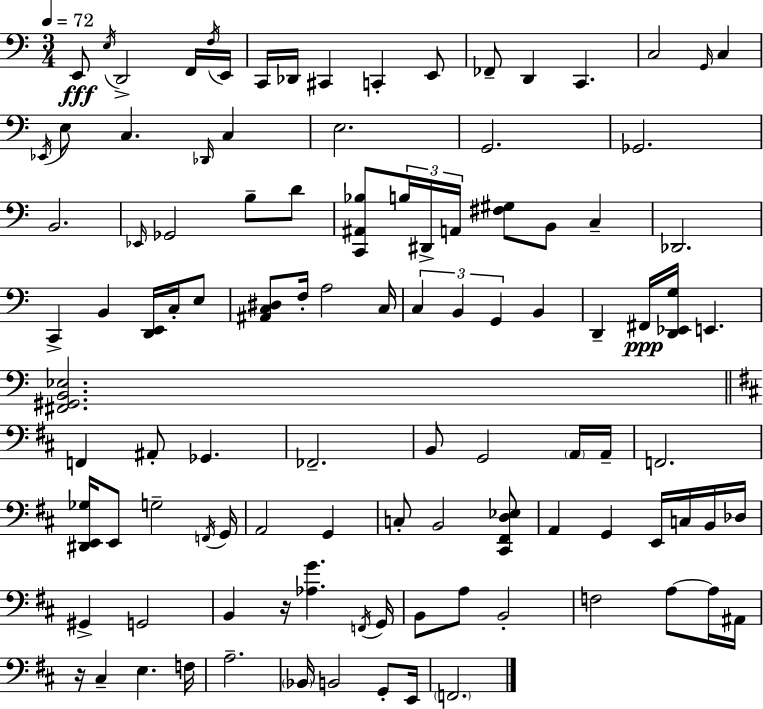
{
  \clef bass
  \numericTimeSignature
  \time 3/4
  \key c \major
  \tempo 4 = 72
  e,8\fff \acciaccatura { e16 } d,2-> f,16 \acciaccatura { f16 } e,16 | c,16 des,16 cis,4 c,4-. e,8 | fes,8-- d,4 c,4. | c2 \grace { g,16 } c4 | \break \acciaccatura { ees,16 } e8 c4. \grace { des,16 } c4 | e2. | g,2. | ges,2. | \break b,2. | \grace { ees,16 } ges,2 b8-- d'8 | <c, ais, bes>8 \tuplet 3/2 { b16 dis,16-> a,16 } <fis gis>8 b,8 c4-- | des,2. | \break c,4-> b,4 <d, e,>16 c16-. e8 | <ais, c dis>8 f16-. a2 c16 | \tuplet 3/2 { c4 b,4 g,4 } b,4 | d,4-- fis,16\ppp <d, ees, g>16 e,4. | \break <fis, gis, b, ees>2. | \bar "||" \break \key d \major f,4 ais,8-. ges,4. | fes,2.-- | b,8 g,2 \parenthesize a,16 a,16-- | f,2. | \break <dis, e, ges>16 e,8 g2-- \acciaccatura { f,16 } g,16 | a,2 g,4 | c8-. b,2 <cis, fis, d ees>8 | a,4 g,4 e,16 c16 b,16 des16 | \break gis,4-> g,2 | b,4 r16 <aes g'>4. \acciaccatura { f,16 } g,16 | b,8 a8 b,2-. | f2 a8~ a16 ais,16 | \break r16 cis4-- e4. f16 | a2.-- | \parenthesize bes,16 b,2 g,8-. e,16 | \parenthesize f,2. | \break \bar "|."
}